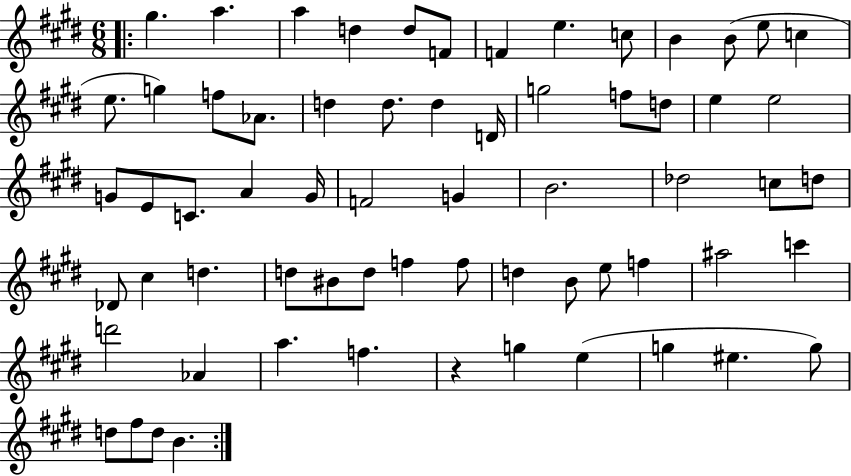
{
  \clef treble
  \numericTimeSignature
  \time 6/8
  \key e \major
  \repeat volta 2 { \bar ".|:" gis''4. a''4. | a''4 d''4 d''8 f'8 | f'4 e''4. c''8 | b'4 b'8( e''8 c''4 | \break e''8. g''4) f''8 aes'8. | d''4 d''8. d''4 d'16 | g''2 f''8 d''8 | e''4 e''2 | \break g'8 e'8 c'8. a'4 g'16 | f'2 g'4 | b'2. | des''2 c''8 d''8 | \break des'8 cis''4 d''4. | d''8 bis'8 d''8 f''4 f''8 | d''4 b'8 e''8 f''4 | ais''2 c'''4 | \break d'''2 aes'4 | a''4. f''4. | r4 g''4 e''4( | g''4 eis''4. g''8) | \break d''8 fis''8 d''8 b'4. | }
}